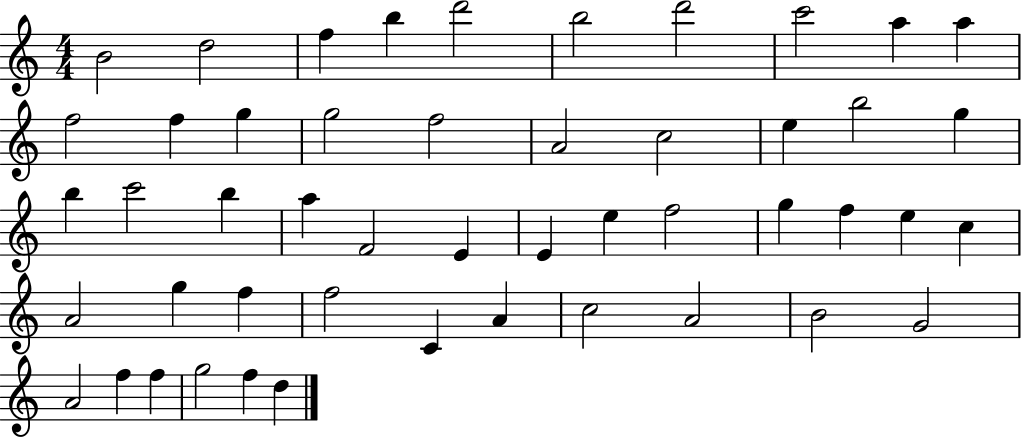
B4/h D5/h F5/q B5/q D6/h B5/h D6/h C6/h A5/q A5/q F5/h F5/q G5/q G5/h F5/h A4/h C5/h E5/q B5/h G5/q B5/q C6/h B5/q A5/q F4/h E4/q E4/q E5/q F5/h G5/q F5/q E5/q C5/q A4/h G5/q F5/q F5/h C4/q A4/q C5/h A4/h B4/h G4/h A4/h F5/q F5/q G5/h F5/q D5/q